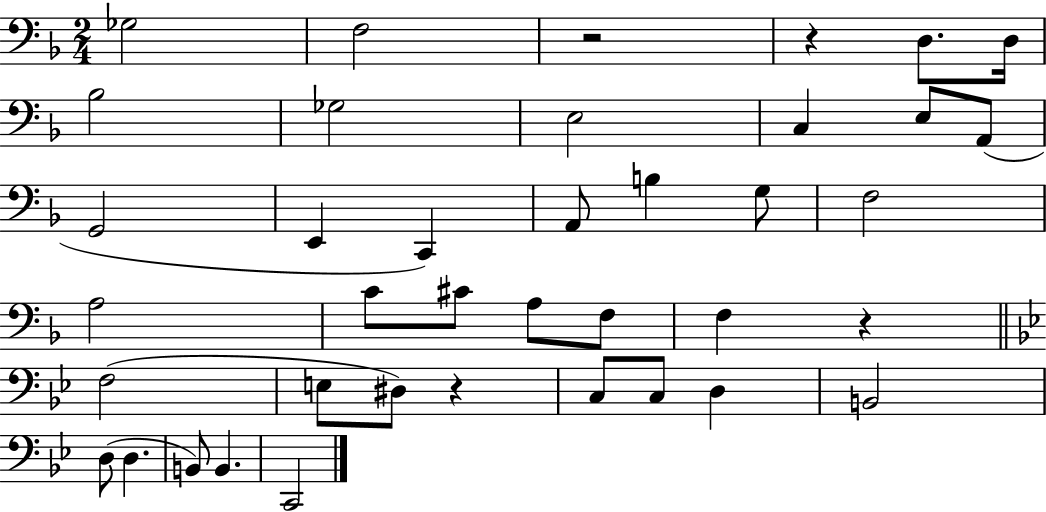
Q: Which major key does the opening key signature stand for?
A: F major